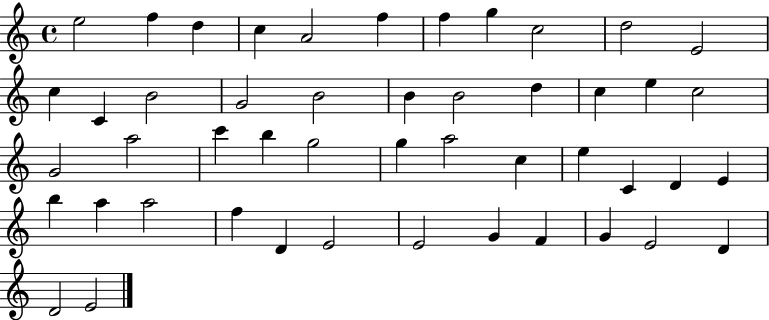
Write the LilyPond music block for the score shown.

{
  \clef treble
  \time 4/4
  \defaultTimeSignature
  \key c \major
  e''2 f''4 d''4 | c''4 a'2 f''4 | f''4 g''4 c''2 | d''2 e'2 | \break c''4 c'4 b'2 | g'2 b'2 | b'4 b'2 d''4 | c''4 e''4 c''2 | \break g'2 a''2 | c'''4 b''4 g''2 | g''4 a''2 c''4 | e''4 c'4 d'4 e'4 | \break b''4 a''4 a''2 | f''4 d'4 e'2 | e'2 g'4 f'4 | g'4 e'2 d'4 | \break d'2 e'2 | \bar "|."
}